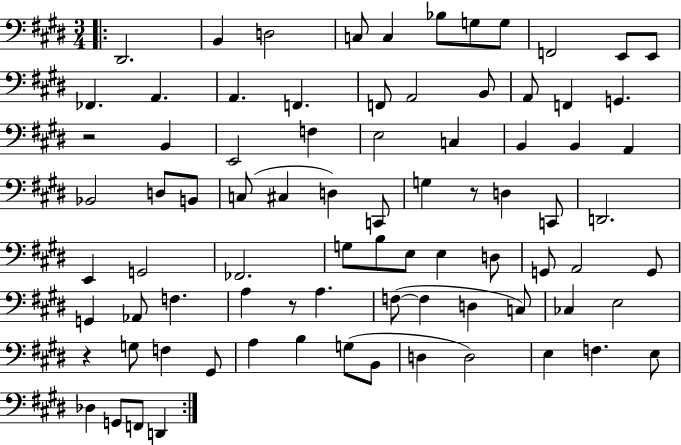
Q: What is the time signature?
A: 3/4